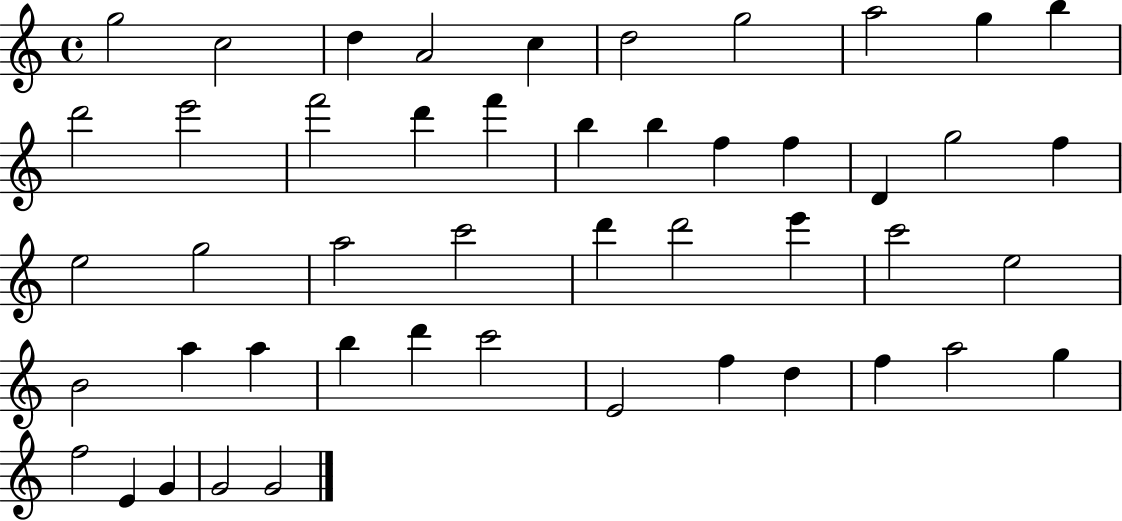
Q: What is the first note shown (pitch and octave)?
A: G5